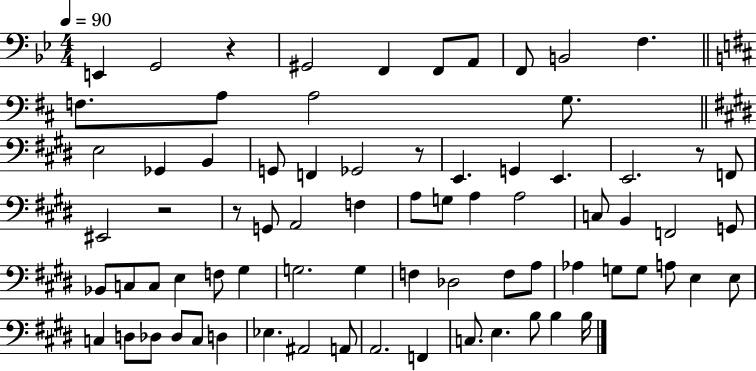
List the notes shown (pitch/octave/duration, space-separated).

E2/q G2/h R/q G#2/h F2/q F2/e A2/e F2/e B2/h F3/q. F3/e. A3/e A3/h G3/e. E3/h Gb2/q B2/q G2/e F2/q Gb2/h R/e E2/q. G2/q E2/q. E2/h. R/e F2/e E#2/h R/h R/e G2/e A2/h F3/q A3/e G3/e A3/q A3/h C3/e B2/q F2/h G2/e Bb2/e C3/e C3/e E3/q F3/e G#3/q G3/h. G3/q F3/q Db3/h F3/e A3/e Ab3/q G3/e G3/e A3/e E3/q E3/e C3/q D3/e Db3/e Db3/e C3/e D3/q Eb3/q. A#2/h A2/e A2/h. F2/q C3/e. E3/q. B3/e B3/q B3/s